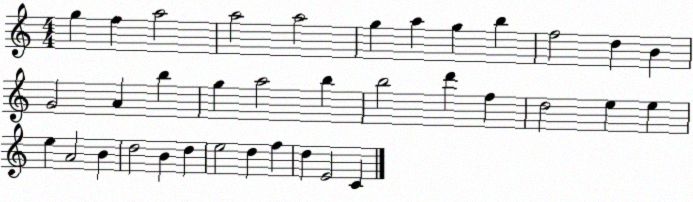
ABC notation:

X:1
T:
M:4/4
L:1/8
K:C
g2 f2 a4 | a4 a4 | g2 a2 g2 b2 | f4 d2 B2 |
G4 A2 b2 | g2 a4 b2 | b4 d'2 f2 | d4 e2 e2 |
e2 A4 B2 | d4 B2 d2 | e4 d2 f2 | d2 E4 C2 |]